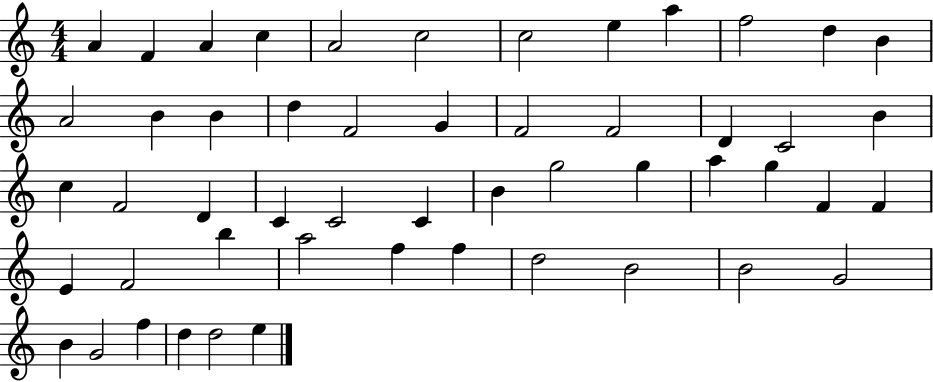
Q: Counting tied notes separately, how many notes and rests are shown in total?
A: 52